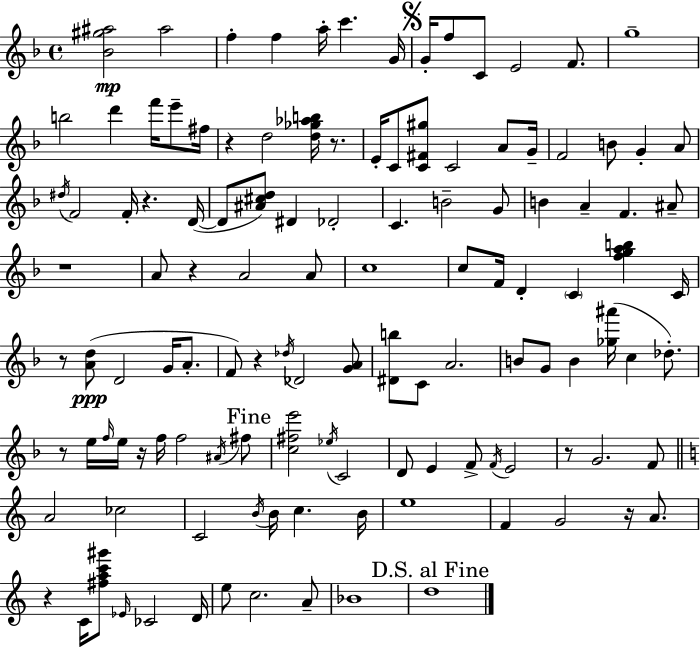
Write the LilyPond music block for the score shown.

{
  \clef treble
  \time 4/4
  \defaultTimeSignature
  \key f \major
  <bes' gis'' ais''>2\mp ais''2 | f''4-. f''4 a''16-. c'''4. g'16 | \mark \markup { \musicglyph "scripts.segno" } g'16-. f''8 c'8 e'2 f'8. | g''1-- | \break b''2 d'''4 f'''16 e'''8-- fis''16 | r4 d''2 <d'' ges'' aes'' b''>16 r8. | e'16-. c'8 <c' fis' gis''>8 c'2 a'8 g'16-- | f'2 b'8 g'4-. a'8 | \break \acciaccatura { dis''16 } f'2 f'16-. r4. d'16~( | d'8 <ais' cis'' d''>8) dis'4 des'2-. | c'4. b'2-- g'8 | b'4 a'4-- f'4. ais'8-- | \break r1 | a'8 r4 a'2 a'8 | c''1 | c''8 f'16 d'4-. \parenthesize c'4 <f'' g'' a'' b''>4 c'16 | \break r8 <a' d''>8(\ppp d'2 g'16 a'8.-. | f'8) r4 \acciaccatura { des''16 } des'2 <g' a'>8 | <dis' b''>8 c'8 a'2. | b'8 g'8 b'4 <ges'' ais'''>16( c''4 des''8.-.) | \break r8 e''16 \grace { f''16 } e''16 r16 f''16 f''2 \acciaccatura { ais'16 } fis''8 | \once \override Score.RehearsalMark.break-visibility = #begin-of-line-invisible \once \override Score.RehearsalMark.self-alignment-X = #RIGHT \mark "Fine" <c'' fis'' e'''>2 \acciaccatura { ees''16 } c'2 | d'8 e'4 f'8-> \acciaccatura { f'16 } e'2 | r8 g'2. f'8 | \break \bar "||" \break \key c \major a'2 ces''2 | c'2 \acciaccatura { b'16 } b'16 c''4. b'16 | e''1 | f'4 g'2 r16 a'8. | \break r4 c'16 <fis'' a'' c''' gis'''>8 \grace { ees'16 } ces'2 d'16 | e''8 c''2. a'8-- | bes'1 | d''1 | \break \once \override Score.RehearsalMark.break-visibility = #begin-of-line-invisible \once \override Score.RehearsalMark.self-alignment-X = #RIGHT \mark "D.S. al Fine" \bar "|."
}